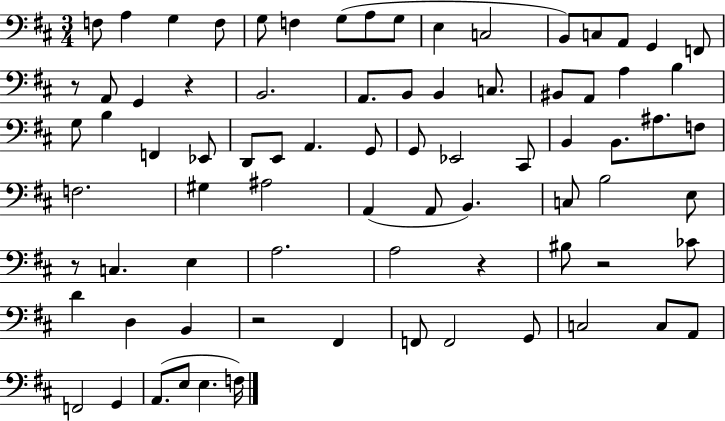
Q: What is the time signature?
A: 3/4